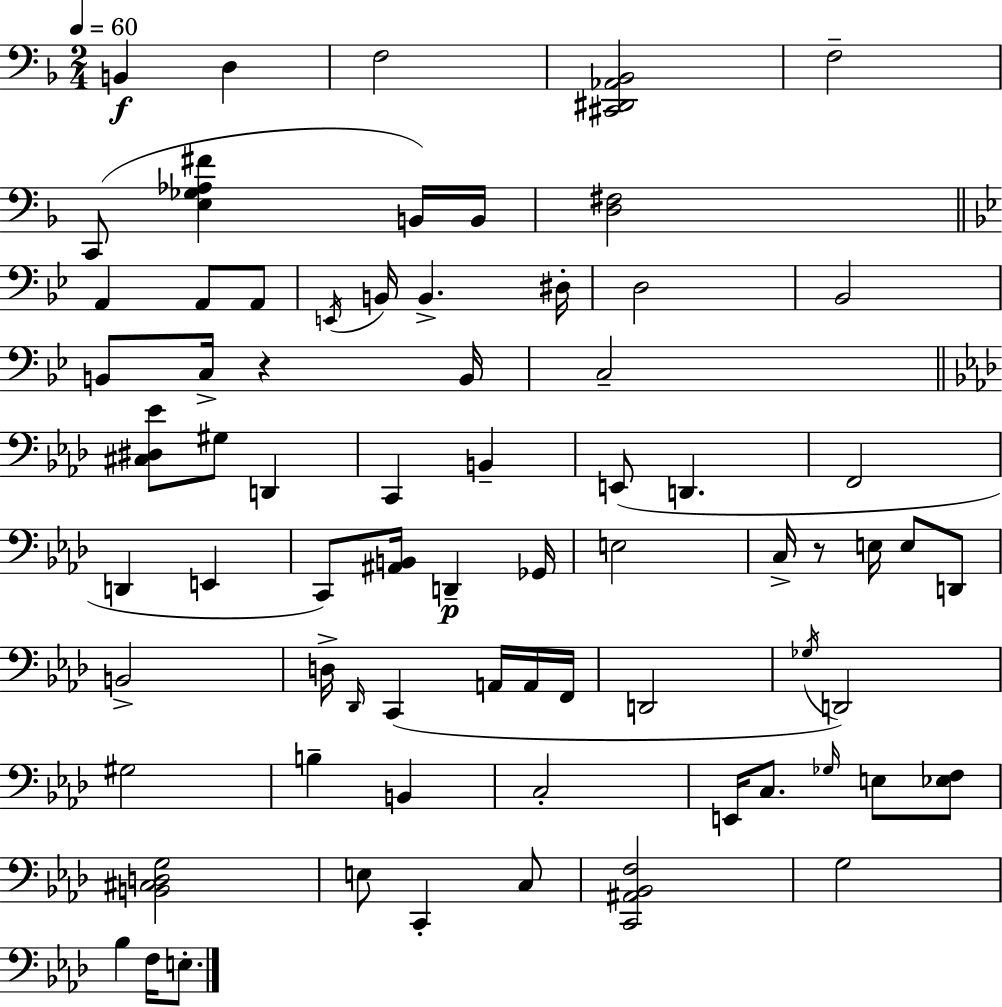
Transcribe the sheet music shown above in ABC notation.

X:1
T:
M:2/4
L:1/8
Q:1/4=60
K:Dm clef=bass
!f!=B,,2 D,2 | F,4 | [^C,,^D,,_A,,B,,]4 | !tenuto!F,4 |
(C,, [E,_G,_A,^F]2 =B,,/2) =B,,/2 | [D,^F,]4 ||
K:Bb clef=bass
A,,2 A,, A,, | {/=E,,/2} =B,,/2 !accent!=B,,3 .^D,/2 | D,4 | B,,4 |
=B,, !accent!C,/2 z2 =B,,/2 | !tenuto!C,4 ||
K:Fm clef=bass
[^C,^D,E] ^G, =D,,2 | C,,2 !tenuto!=B,,2 | (=E,, =D,,3 | F,,4 |
=D,,2 =E,,2 | C,,) [^A,,=B,,]/2 !p!!tenuto!=D,,2 _G,,/2 | =E,4 | !accent!C,/2 z =E,/2 =E, =D,, |
!accent!=B,,4 | !accent!=D,/2 {_D,,/2} (C,,2 =A,,/2 =A,,/2 F,,/2 | =D,,4 | {/_G,/2} =D,,4) |
^G,4 | !tenuto!=B,2 =B,,2 | .C,4 | =E,,/2 C,3/2 {_G,/2} =E, [_E,F,] |
[=B,,^C,=D,G,]4 | =E, .C,,2 C, | [C,,^A,,B,,F,]4 | G,4 |
B,2 F,/2 .=E,3/2 |]